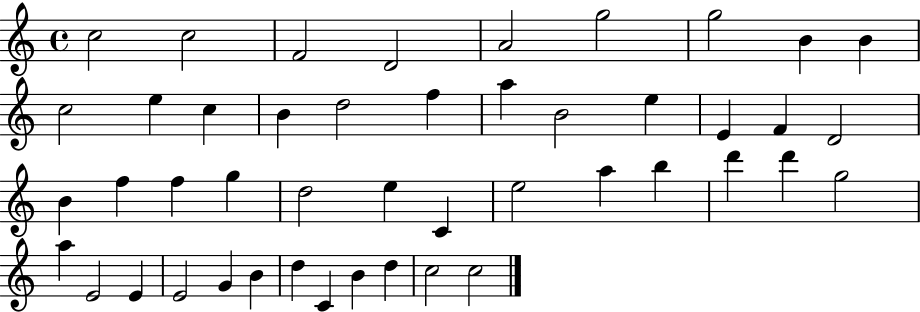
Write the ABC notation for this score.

X:1
T:
M:C
L:1/8
K:C
c4 c4 | F4 D4 | A4 g4 | g4 B2 B2 |
c4 e2 c2 | B2 d4 f2 | a2 B4 e2 | E2 F2 D4 |
B2 f2 f2 g2 | d4 e2 C2 | e4 a2 b2 | d'2 d'2 g4 |
a2 E4 E2 | E4 G2 B2 | d2 C2 B2 d2 | c4 c4 |]